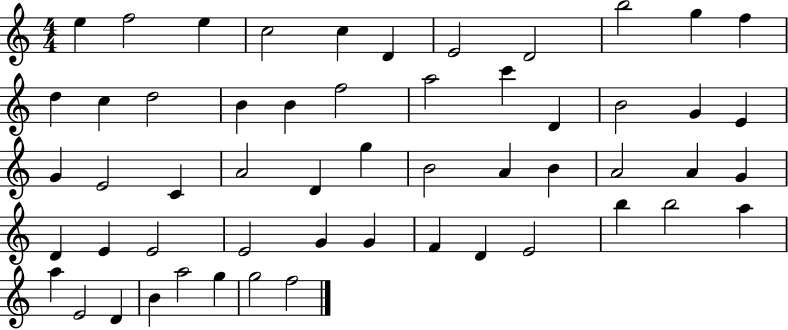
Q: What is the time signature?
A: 4/4